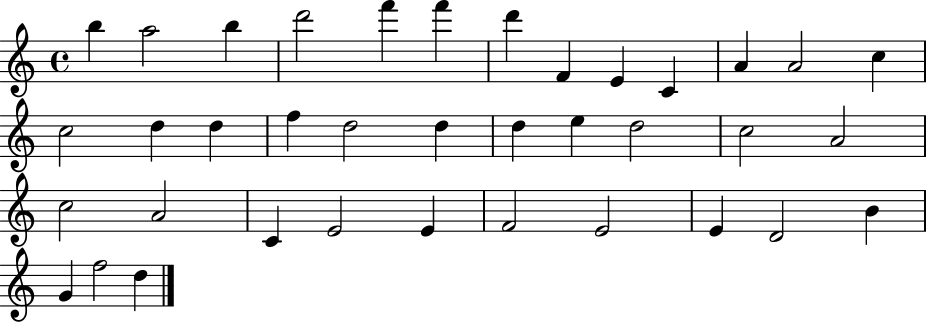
B5/q A5/h B5/q D6/h F6/q F6/q D6/q F4/q E4/q C4/q A4/q A4/h C5/q C5/h D5/q D5/q F5/q D5/h D5/q D5/q E5/q D5/h C5/h A4/h C5/h A4/h C4/q E4/h E4/q F4/h E4/h E4/q D4/h B4/q G4/q F5/h D5/q